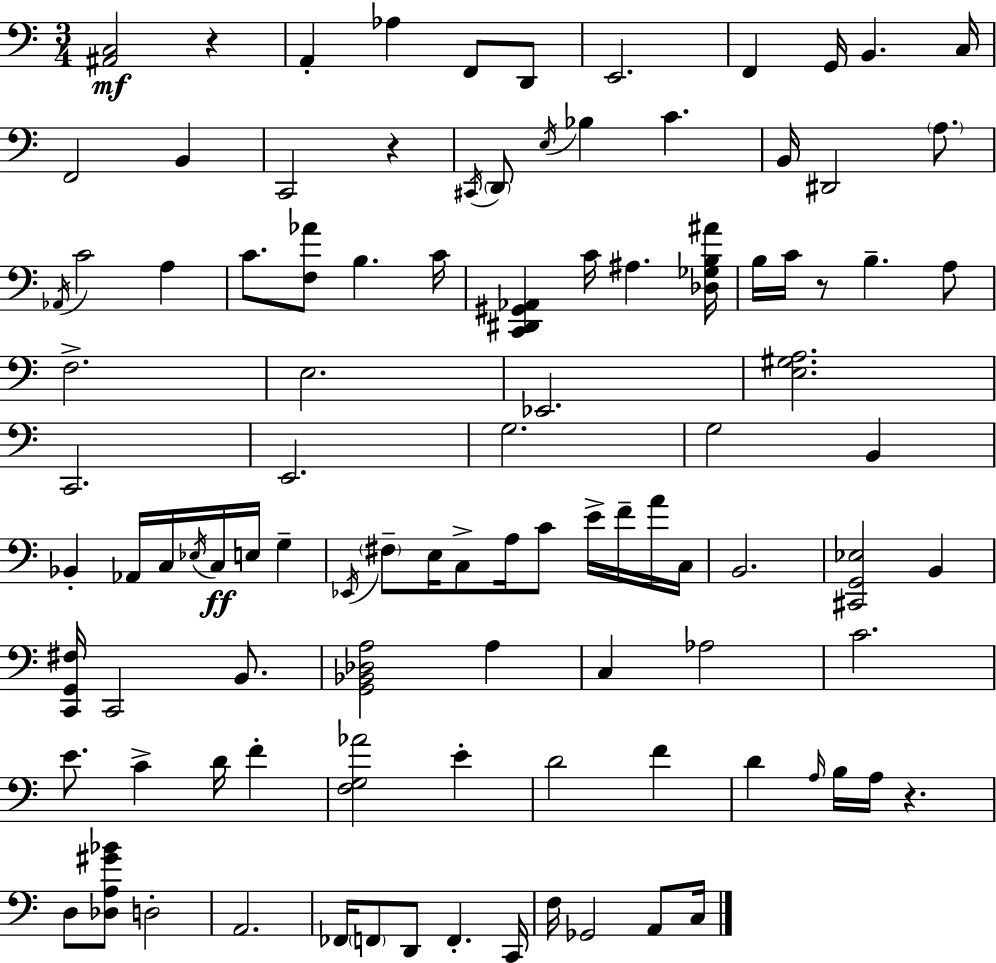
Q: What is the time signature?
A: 3/4